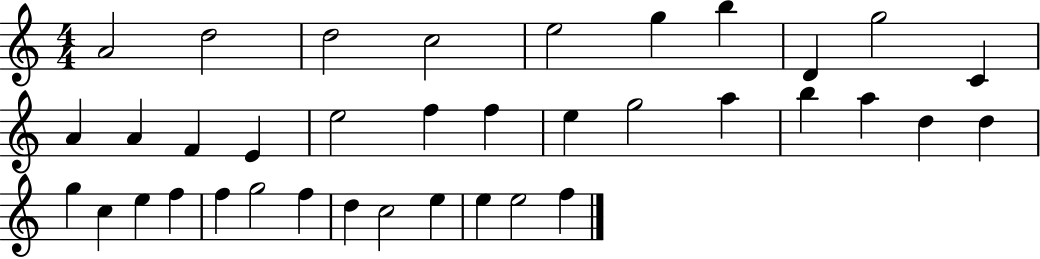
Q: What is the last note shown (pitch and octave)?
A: F5